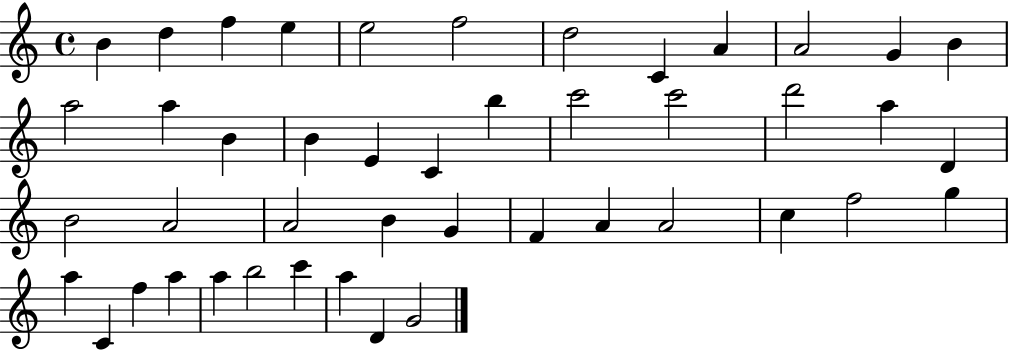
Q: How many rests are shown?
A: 0